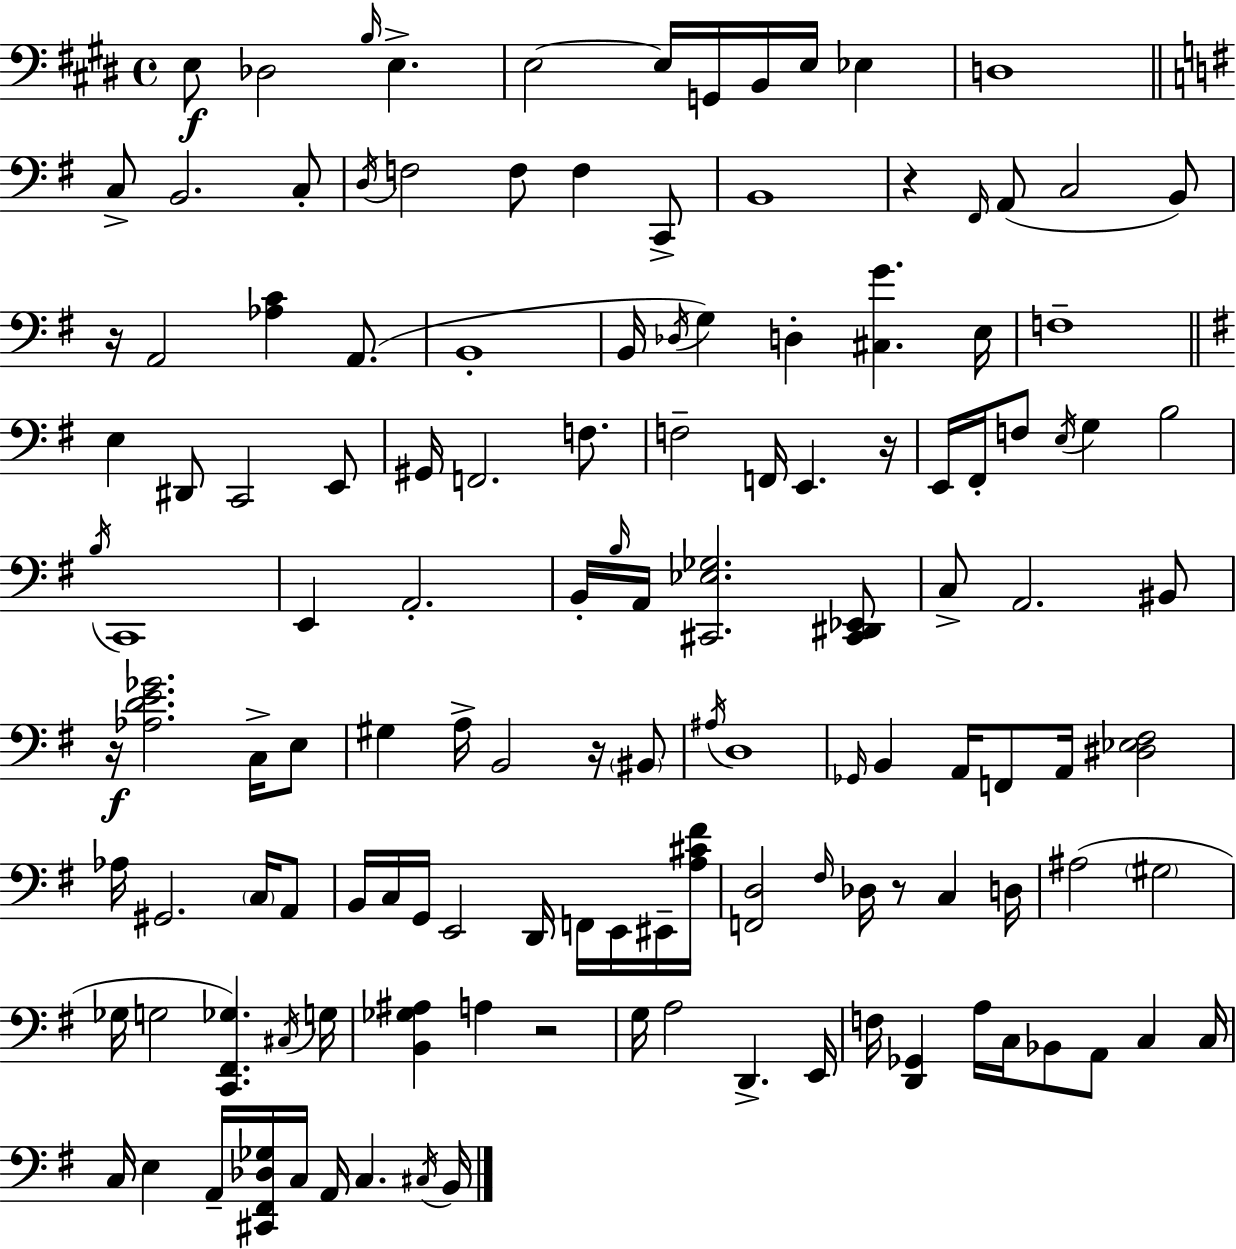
E3/e Db3/h {B3/s} E3/q. E3/h E3/s G2/s B2/s E3/s Eb3/q D3/w C3/e B2/h. C3/e {D3/s} F3/h F3/e F3/q C2/e B2/w R/q {F#2/s} A2/e C3/h B2/e R/s A2/h [Ab3,C4]/q A2/e. B2/w B2/s {Db3/s} G3/q D3/q [C#3,G4]/q. E3/s F3/w E3/q D#2/e C2/h E2/e G#2/s F2/h. F3/e. F3/h F2/s E2/q. R/s E2/s F#2/s F3/e {E3/s} G3/q B3/h {B3/s} C2/w E2/q A2/h. B2/s {B3/s} A2/s [C#2,Eb3,Gb3]/h. [C#2,D#2,Eb2]/e C3/e A2/h. B#2/e R/s [Ab3,D4,E4,Gb4]/h. C3/s E3/e G#3/q A3/s B2/h R/s B#2/e {A#3/s} D3/w {Gb2/s} B2/q A2/s F2/e A2/s [D#3,Eb3,F#3]/h Ab3/s G#2/h. C3/s A2/e B2/s C3/s G2/s E2/h D2/s F2/s E2/s E#2/s [A3,C#4,F#4]/s [F2,D3]/h {F#3/s} Db3/s R/e C3/q D3/s A#3/h G#3/h Gb3/s G3/h [C2,F#2,Gb3]/q. {C#3/s} G3/s [B2,Gb3,A#3]/q A3/q R/h G3/s A3/h D2/q. E2/s F3/s [D2,Gb2]/q A3/s C3/s Bb2/e A2/e C3/q C3/s C3/s E3/q A2/s [C#2,F#2,Db3,Gb3]/s C3/s A2/s C3/q. {C#3/s} B2/s